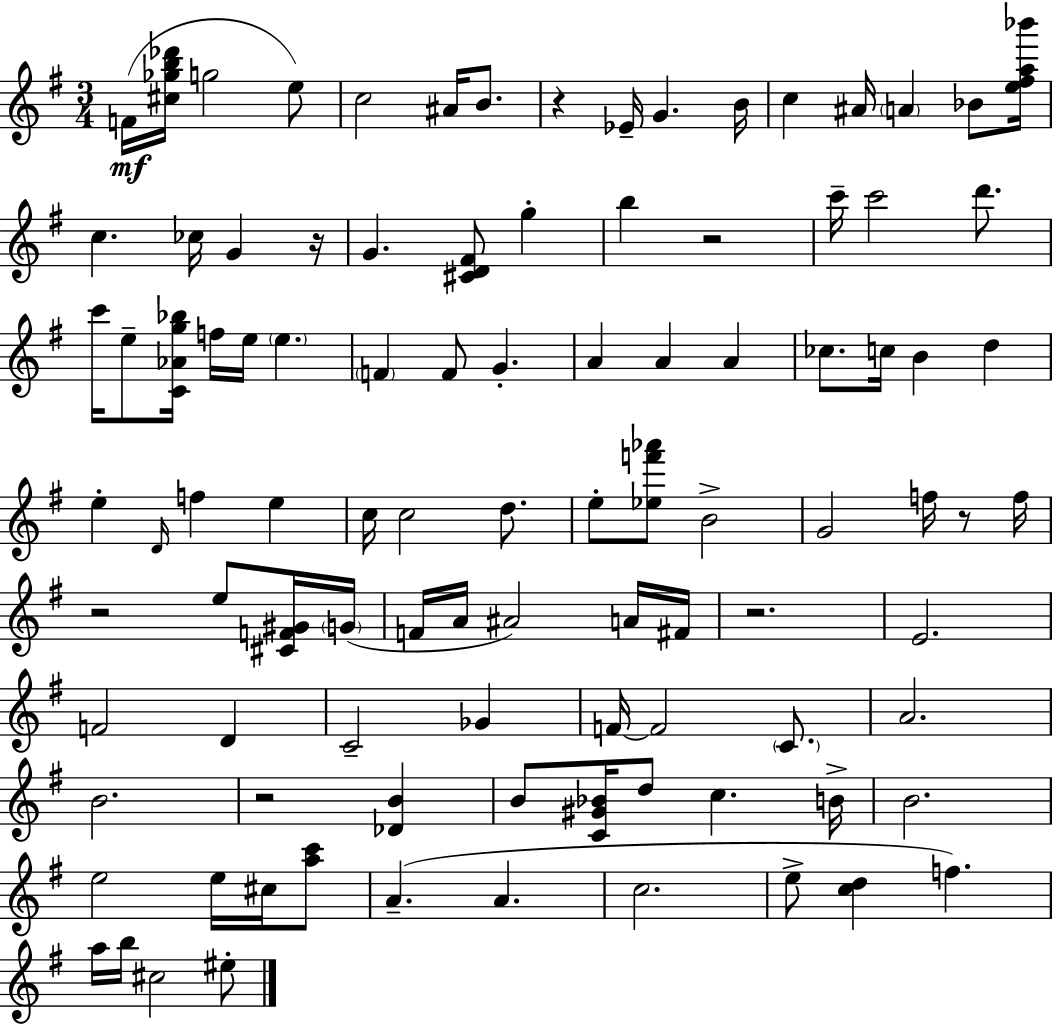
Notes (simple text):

F4/s [C#5,Gb5,B5,Db6]/s G5/h E5/e C5/h A#4/s B4/e. R/q Eb4/s G4/q. B4/s C5/q A#4/s A4/q Bb4/e [E5,F#5,A5,Bb6]/s C5/q. Cb5/s G4/q R/s G4/q. [C#4,D4,F#4]/e G5/q B5/q R/h C6/s C6/h D6/e. C6/s E5/e [C4,Ab4,G5,Bb5]/s F5/s E5/s E5/q. F4/q F4/e G4/q. A4/q A4/q A4/q Cb5/e. C5/s B4/q D5/q E5/q {D4/s} F5/q E5/q C5/s C5/h D5/e. E5/e [Eb5,F6,Ab6]/e B4/h G4/h F5/s R/e F5/s R/h E5/e [C#4,F4,G#4]/s G4/s F4/s A4/s A#4/h A4/s F#4/s R/h. E4/h. F4/h D4/q C4/h Gb4/q F4/s F4/h C4/e. A4/h. B4/h. R/h [Db4,B4]/q B4/e [C4,G#4,Bb4]/s D5/e C5/q. B4/s B4/h. E5/h E5/s C#5/s [A5,C6]/e A4/q. A4/q. C5/h. E5/e [C5,D5]/q F5/q. A5/s B5/s C#5/h E#5/e